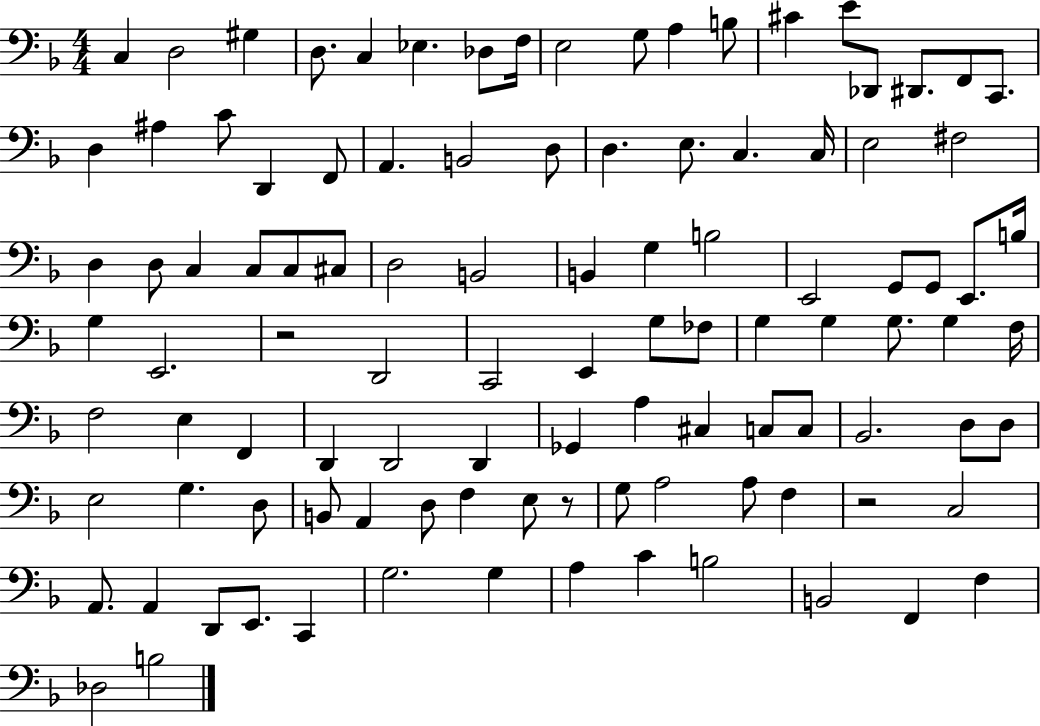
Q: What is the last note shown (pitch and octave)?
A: B3